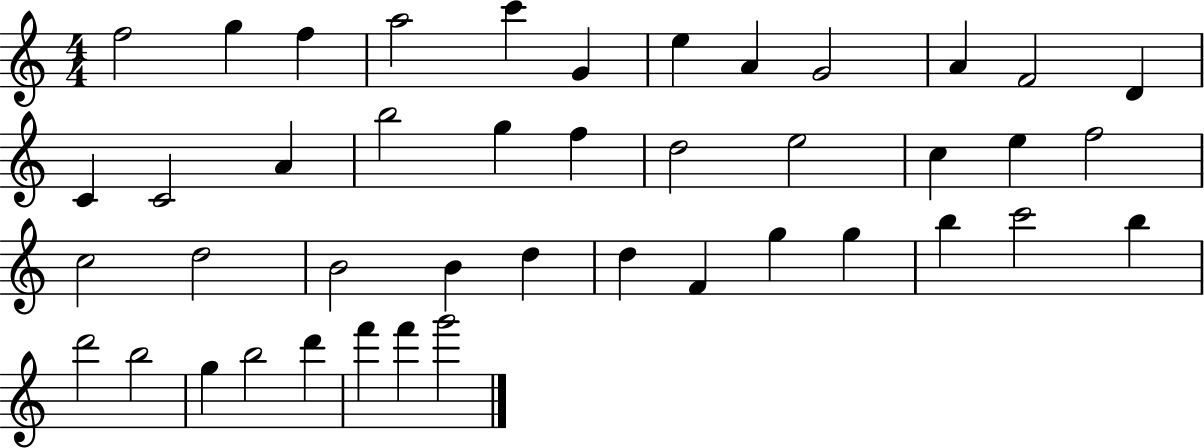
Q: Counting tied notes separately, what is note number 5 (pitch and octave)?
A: C6